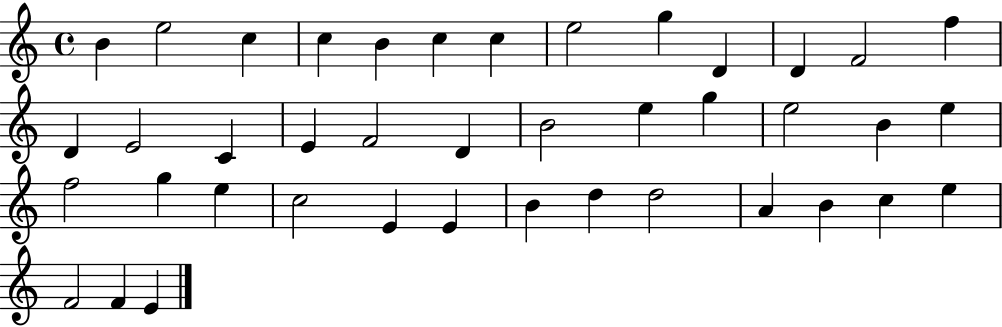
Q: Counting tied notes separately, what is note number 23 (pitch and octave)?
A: E5